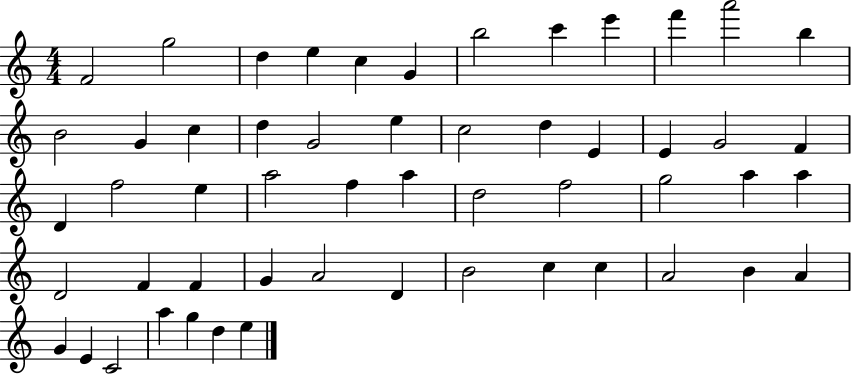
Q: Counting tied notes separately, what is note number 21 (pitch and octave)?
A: E4